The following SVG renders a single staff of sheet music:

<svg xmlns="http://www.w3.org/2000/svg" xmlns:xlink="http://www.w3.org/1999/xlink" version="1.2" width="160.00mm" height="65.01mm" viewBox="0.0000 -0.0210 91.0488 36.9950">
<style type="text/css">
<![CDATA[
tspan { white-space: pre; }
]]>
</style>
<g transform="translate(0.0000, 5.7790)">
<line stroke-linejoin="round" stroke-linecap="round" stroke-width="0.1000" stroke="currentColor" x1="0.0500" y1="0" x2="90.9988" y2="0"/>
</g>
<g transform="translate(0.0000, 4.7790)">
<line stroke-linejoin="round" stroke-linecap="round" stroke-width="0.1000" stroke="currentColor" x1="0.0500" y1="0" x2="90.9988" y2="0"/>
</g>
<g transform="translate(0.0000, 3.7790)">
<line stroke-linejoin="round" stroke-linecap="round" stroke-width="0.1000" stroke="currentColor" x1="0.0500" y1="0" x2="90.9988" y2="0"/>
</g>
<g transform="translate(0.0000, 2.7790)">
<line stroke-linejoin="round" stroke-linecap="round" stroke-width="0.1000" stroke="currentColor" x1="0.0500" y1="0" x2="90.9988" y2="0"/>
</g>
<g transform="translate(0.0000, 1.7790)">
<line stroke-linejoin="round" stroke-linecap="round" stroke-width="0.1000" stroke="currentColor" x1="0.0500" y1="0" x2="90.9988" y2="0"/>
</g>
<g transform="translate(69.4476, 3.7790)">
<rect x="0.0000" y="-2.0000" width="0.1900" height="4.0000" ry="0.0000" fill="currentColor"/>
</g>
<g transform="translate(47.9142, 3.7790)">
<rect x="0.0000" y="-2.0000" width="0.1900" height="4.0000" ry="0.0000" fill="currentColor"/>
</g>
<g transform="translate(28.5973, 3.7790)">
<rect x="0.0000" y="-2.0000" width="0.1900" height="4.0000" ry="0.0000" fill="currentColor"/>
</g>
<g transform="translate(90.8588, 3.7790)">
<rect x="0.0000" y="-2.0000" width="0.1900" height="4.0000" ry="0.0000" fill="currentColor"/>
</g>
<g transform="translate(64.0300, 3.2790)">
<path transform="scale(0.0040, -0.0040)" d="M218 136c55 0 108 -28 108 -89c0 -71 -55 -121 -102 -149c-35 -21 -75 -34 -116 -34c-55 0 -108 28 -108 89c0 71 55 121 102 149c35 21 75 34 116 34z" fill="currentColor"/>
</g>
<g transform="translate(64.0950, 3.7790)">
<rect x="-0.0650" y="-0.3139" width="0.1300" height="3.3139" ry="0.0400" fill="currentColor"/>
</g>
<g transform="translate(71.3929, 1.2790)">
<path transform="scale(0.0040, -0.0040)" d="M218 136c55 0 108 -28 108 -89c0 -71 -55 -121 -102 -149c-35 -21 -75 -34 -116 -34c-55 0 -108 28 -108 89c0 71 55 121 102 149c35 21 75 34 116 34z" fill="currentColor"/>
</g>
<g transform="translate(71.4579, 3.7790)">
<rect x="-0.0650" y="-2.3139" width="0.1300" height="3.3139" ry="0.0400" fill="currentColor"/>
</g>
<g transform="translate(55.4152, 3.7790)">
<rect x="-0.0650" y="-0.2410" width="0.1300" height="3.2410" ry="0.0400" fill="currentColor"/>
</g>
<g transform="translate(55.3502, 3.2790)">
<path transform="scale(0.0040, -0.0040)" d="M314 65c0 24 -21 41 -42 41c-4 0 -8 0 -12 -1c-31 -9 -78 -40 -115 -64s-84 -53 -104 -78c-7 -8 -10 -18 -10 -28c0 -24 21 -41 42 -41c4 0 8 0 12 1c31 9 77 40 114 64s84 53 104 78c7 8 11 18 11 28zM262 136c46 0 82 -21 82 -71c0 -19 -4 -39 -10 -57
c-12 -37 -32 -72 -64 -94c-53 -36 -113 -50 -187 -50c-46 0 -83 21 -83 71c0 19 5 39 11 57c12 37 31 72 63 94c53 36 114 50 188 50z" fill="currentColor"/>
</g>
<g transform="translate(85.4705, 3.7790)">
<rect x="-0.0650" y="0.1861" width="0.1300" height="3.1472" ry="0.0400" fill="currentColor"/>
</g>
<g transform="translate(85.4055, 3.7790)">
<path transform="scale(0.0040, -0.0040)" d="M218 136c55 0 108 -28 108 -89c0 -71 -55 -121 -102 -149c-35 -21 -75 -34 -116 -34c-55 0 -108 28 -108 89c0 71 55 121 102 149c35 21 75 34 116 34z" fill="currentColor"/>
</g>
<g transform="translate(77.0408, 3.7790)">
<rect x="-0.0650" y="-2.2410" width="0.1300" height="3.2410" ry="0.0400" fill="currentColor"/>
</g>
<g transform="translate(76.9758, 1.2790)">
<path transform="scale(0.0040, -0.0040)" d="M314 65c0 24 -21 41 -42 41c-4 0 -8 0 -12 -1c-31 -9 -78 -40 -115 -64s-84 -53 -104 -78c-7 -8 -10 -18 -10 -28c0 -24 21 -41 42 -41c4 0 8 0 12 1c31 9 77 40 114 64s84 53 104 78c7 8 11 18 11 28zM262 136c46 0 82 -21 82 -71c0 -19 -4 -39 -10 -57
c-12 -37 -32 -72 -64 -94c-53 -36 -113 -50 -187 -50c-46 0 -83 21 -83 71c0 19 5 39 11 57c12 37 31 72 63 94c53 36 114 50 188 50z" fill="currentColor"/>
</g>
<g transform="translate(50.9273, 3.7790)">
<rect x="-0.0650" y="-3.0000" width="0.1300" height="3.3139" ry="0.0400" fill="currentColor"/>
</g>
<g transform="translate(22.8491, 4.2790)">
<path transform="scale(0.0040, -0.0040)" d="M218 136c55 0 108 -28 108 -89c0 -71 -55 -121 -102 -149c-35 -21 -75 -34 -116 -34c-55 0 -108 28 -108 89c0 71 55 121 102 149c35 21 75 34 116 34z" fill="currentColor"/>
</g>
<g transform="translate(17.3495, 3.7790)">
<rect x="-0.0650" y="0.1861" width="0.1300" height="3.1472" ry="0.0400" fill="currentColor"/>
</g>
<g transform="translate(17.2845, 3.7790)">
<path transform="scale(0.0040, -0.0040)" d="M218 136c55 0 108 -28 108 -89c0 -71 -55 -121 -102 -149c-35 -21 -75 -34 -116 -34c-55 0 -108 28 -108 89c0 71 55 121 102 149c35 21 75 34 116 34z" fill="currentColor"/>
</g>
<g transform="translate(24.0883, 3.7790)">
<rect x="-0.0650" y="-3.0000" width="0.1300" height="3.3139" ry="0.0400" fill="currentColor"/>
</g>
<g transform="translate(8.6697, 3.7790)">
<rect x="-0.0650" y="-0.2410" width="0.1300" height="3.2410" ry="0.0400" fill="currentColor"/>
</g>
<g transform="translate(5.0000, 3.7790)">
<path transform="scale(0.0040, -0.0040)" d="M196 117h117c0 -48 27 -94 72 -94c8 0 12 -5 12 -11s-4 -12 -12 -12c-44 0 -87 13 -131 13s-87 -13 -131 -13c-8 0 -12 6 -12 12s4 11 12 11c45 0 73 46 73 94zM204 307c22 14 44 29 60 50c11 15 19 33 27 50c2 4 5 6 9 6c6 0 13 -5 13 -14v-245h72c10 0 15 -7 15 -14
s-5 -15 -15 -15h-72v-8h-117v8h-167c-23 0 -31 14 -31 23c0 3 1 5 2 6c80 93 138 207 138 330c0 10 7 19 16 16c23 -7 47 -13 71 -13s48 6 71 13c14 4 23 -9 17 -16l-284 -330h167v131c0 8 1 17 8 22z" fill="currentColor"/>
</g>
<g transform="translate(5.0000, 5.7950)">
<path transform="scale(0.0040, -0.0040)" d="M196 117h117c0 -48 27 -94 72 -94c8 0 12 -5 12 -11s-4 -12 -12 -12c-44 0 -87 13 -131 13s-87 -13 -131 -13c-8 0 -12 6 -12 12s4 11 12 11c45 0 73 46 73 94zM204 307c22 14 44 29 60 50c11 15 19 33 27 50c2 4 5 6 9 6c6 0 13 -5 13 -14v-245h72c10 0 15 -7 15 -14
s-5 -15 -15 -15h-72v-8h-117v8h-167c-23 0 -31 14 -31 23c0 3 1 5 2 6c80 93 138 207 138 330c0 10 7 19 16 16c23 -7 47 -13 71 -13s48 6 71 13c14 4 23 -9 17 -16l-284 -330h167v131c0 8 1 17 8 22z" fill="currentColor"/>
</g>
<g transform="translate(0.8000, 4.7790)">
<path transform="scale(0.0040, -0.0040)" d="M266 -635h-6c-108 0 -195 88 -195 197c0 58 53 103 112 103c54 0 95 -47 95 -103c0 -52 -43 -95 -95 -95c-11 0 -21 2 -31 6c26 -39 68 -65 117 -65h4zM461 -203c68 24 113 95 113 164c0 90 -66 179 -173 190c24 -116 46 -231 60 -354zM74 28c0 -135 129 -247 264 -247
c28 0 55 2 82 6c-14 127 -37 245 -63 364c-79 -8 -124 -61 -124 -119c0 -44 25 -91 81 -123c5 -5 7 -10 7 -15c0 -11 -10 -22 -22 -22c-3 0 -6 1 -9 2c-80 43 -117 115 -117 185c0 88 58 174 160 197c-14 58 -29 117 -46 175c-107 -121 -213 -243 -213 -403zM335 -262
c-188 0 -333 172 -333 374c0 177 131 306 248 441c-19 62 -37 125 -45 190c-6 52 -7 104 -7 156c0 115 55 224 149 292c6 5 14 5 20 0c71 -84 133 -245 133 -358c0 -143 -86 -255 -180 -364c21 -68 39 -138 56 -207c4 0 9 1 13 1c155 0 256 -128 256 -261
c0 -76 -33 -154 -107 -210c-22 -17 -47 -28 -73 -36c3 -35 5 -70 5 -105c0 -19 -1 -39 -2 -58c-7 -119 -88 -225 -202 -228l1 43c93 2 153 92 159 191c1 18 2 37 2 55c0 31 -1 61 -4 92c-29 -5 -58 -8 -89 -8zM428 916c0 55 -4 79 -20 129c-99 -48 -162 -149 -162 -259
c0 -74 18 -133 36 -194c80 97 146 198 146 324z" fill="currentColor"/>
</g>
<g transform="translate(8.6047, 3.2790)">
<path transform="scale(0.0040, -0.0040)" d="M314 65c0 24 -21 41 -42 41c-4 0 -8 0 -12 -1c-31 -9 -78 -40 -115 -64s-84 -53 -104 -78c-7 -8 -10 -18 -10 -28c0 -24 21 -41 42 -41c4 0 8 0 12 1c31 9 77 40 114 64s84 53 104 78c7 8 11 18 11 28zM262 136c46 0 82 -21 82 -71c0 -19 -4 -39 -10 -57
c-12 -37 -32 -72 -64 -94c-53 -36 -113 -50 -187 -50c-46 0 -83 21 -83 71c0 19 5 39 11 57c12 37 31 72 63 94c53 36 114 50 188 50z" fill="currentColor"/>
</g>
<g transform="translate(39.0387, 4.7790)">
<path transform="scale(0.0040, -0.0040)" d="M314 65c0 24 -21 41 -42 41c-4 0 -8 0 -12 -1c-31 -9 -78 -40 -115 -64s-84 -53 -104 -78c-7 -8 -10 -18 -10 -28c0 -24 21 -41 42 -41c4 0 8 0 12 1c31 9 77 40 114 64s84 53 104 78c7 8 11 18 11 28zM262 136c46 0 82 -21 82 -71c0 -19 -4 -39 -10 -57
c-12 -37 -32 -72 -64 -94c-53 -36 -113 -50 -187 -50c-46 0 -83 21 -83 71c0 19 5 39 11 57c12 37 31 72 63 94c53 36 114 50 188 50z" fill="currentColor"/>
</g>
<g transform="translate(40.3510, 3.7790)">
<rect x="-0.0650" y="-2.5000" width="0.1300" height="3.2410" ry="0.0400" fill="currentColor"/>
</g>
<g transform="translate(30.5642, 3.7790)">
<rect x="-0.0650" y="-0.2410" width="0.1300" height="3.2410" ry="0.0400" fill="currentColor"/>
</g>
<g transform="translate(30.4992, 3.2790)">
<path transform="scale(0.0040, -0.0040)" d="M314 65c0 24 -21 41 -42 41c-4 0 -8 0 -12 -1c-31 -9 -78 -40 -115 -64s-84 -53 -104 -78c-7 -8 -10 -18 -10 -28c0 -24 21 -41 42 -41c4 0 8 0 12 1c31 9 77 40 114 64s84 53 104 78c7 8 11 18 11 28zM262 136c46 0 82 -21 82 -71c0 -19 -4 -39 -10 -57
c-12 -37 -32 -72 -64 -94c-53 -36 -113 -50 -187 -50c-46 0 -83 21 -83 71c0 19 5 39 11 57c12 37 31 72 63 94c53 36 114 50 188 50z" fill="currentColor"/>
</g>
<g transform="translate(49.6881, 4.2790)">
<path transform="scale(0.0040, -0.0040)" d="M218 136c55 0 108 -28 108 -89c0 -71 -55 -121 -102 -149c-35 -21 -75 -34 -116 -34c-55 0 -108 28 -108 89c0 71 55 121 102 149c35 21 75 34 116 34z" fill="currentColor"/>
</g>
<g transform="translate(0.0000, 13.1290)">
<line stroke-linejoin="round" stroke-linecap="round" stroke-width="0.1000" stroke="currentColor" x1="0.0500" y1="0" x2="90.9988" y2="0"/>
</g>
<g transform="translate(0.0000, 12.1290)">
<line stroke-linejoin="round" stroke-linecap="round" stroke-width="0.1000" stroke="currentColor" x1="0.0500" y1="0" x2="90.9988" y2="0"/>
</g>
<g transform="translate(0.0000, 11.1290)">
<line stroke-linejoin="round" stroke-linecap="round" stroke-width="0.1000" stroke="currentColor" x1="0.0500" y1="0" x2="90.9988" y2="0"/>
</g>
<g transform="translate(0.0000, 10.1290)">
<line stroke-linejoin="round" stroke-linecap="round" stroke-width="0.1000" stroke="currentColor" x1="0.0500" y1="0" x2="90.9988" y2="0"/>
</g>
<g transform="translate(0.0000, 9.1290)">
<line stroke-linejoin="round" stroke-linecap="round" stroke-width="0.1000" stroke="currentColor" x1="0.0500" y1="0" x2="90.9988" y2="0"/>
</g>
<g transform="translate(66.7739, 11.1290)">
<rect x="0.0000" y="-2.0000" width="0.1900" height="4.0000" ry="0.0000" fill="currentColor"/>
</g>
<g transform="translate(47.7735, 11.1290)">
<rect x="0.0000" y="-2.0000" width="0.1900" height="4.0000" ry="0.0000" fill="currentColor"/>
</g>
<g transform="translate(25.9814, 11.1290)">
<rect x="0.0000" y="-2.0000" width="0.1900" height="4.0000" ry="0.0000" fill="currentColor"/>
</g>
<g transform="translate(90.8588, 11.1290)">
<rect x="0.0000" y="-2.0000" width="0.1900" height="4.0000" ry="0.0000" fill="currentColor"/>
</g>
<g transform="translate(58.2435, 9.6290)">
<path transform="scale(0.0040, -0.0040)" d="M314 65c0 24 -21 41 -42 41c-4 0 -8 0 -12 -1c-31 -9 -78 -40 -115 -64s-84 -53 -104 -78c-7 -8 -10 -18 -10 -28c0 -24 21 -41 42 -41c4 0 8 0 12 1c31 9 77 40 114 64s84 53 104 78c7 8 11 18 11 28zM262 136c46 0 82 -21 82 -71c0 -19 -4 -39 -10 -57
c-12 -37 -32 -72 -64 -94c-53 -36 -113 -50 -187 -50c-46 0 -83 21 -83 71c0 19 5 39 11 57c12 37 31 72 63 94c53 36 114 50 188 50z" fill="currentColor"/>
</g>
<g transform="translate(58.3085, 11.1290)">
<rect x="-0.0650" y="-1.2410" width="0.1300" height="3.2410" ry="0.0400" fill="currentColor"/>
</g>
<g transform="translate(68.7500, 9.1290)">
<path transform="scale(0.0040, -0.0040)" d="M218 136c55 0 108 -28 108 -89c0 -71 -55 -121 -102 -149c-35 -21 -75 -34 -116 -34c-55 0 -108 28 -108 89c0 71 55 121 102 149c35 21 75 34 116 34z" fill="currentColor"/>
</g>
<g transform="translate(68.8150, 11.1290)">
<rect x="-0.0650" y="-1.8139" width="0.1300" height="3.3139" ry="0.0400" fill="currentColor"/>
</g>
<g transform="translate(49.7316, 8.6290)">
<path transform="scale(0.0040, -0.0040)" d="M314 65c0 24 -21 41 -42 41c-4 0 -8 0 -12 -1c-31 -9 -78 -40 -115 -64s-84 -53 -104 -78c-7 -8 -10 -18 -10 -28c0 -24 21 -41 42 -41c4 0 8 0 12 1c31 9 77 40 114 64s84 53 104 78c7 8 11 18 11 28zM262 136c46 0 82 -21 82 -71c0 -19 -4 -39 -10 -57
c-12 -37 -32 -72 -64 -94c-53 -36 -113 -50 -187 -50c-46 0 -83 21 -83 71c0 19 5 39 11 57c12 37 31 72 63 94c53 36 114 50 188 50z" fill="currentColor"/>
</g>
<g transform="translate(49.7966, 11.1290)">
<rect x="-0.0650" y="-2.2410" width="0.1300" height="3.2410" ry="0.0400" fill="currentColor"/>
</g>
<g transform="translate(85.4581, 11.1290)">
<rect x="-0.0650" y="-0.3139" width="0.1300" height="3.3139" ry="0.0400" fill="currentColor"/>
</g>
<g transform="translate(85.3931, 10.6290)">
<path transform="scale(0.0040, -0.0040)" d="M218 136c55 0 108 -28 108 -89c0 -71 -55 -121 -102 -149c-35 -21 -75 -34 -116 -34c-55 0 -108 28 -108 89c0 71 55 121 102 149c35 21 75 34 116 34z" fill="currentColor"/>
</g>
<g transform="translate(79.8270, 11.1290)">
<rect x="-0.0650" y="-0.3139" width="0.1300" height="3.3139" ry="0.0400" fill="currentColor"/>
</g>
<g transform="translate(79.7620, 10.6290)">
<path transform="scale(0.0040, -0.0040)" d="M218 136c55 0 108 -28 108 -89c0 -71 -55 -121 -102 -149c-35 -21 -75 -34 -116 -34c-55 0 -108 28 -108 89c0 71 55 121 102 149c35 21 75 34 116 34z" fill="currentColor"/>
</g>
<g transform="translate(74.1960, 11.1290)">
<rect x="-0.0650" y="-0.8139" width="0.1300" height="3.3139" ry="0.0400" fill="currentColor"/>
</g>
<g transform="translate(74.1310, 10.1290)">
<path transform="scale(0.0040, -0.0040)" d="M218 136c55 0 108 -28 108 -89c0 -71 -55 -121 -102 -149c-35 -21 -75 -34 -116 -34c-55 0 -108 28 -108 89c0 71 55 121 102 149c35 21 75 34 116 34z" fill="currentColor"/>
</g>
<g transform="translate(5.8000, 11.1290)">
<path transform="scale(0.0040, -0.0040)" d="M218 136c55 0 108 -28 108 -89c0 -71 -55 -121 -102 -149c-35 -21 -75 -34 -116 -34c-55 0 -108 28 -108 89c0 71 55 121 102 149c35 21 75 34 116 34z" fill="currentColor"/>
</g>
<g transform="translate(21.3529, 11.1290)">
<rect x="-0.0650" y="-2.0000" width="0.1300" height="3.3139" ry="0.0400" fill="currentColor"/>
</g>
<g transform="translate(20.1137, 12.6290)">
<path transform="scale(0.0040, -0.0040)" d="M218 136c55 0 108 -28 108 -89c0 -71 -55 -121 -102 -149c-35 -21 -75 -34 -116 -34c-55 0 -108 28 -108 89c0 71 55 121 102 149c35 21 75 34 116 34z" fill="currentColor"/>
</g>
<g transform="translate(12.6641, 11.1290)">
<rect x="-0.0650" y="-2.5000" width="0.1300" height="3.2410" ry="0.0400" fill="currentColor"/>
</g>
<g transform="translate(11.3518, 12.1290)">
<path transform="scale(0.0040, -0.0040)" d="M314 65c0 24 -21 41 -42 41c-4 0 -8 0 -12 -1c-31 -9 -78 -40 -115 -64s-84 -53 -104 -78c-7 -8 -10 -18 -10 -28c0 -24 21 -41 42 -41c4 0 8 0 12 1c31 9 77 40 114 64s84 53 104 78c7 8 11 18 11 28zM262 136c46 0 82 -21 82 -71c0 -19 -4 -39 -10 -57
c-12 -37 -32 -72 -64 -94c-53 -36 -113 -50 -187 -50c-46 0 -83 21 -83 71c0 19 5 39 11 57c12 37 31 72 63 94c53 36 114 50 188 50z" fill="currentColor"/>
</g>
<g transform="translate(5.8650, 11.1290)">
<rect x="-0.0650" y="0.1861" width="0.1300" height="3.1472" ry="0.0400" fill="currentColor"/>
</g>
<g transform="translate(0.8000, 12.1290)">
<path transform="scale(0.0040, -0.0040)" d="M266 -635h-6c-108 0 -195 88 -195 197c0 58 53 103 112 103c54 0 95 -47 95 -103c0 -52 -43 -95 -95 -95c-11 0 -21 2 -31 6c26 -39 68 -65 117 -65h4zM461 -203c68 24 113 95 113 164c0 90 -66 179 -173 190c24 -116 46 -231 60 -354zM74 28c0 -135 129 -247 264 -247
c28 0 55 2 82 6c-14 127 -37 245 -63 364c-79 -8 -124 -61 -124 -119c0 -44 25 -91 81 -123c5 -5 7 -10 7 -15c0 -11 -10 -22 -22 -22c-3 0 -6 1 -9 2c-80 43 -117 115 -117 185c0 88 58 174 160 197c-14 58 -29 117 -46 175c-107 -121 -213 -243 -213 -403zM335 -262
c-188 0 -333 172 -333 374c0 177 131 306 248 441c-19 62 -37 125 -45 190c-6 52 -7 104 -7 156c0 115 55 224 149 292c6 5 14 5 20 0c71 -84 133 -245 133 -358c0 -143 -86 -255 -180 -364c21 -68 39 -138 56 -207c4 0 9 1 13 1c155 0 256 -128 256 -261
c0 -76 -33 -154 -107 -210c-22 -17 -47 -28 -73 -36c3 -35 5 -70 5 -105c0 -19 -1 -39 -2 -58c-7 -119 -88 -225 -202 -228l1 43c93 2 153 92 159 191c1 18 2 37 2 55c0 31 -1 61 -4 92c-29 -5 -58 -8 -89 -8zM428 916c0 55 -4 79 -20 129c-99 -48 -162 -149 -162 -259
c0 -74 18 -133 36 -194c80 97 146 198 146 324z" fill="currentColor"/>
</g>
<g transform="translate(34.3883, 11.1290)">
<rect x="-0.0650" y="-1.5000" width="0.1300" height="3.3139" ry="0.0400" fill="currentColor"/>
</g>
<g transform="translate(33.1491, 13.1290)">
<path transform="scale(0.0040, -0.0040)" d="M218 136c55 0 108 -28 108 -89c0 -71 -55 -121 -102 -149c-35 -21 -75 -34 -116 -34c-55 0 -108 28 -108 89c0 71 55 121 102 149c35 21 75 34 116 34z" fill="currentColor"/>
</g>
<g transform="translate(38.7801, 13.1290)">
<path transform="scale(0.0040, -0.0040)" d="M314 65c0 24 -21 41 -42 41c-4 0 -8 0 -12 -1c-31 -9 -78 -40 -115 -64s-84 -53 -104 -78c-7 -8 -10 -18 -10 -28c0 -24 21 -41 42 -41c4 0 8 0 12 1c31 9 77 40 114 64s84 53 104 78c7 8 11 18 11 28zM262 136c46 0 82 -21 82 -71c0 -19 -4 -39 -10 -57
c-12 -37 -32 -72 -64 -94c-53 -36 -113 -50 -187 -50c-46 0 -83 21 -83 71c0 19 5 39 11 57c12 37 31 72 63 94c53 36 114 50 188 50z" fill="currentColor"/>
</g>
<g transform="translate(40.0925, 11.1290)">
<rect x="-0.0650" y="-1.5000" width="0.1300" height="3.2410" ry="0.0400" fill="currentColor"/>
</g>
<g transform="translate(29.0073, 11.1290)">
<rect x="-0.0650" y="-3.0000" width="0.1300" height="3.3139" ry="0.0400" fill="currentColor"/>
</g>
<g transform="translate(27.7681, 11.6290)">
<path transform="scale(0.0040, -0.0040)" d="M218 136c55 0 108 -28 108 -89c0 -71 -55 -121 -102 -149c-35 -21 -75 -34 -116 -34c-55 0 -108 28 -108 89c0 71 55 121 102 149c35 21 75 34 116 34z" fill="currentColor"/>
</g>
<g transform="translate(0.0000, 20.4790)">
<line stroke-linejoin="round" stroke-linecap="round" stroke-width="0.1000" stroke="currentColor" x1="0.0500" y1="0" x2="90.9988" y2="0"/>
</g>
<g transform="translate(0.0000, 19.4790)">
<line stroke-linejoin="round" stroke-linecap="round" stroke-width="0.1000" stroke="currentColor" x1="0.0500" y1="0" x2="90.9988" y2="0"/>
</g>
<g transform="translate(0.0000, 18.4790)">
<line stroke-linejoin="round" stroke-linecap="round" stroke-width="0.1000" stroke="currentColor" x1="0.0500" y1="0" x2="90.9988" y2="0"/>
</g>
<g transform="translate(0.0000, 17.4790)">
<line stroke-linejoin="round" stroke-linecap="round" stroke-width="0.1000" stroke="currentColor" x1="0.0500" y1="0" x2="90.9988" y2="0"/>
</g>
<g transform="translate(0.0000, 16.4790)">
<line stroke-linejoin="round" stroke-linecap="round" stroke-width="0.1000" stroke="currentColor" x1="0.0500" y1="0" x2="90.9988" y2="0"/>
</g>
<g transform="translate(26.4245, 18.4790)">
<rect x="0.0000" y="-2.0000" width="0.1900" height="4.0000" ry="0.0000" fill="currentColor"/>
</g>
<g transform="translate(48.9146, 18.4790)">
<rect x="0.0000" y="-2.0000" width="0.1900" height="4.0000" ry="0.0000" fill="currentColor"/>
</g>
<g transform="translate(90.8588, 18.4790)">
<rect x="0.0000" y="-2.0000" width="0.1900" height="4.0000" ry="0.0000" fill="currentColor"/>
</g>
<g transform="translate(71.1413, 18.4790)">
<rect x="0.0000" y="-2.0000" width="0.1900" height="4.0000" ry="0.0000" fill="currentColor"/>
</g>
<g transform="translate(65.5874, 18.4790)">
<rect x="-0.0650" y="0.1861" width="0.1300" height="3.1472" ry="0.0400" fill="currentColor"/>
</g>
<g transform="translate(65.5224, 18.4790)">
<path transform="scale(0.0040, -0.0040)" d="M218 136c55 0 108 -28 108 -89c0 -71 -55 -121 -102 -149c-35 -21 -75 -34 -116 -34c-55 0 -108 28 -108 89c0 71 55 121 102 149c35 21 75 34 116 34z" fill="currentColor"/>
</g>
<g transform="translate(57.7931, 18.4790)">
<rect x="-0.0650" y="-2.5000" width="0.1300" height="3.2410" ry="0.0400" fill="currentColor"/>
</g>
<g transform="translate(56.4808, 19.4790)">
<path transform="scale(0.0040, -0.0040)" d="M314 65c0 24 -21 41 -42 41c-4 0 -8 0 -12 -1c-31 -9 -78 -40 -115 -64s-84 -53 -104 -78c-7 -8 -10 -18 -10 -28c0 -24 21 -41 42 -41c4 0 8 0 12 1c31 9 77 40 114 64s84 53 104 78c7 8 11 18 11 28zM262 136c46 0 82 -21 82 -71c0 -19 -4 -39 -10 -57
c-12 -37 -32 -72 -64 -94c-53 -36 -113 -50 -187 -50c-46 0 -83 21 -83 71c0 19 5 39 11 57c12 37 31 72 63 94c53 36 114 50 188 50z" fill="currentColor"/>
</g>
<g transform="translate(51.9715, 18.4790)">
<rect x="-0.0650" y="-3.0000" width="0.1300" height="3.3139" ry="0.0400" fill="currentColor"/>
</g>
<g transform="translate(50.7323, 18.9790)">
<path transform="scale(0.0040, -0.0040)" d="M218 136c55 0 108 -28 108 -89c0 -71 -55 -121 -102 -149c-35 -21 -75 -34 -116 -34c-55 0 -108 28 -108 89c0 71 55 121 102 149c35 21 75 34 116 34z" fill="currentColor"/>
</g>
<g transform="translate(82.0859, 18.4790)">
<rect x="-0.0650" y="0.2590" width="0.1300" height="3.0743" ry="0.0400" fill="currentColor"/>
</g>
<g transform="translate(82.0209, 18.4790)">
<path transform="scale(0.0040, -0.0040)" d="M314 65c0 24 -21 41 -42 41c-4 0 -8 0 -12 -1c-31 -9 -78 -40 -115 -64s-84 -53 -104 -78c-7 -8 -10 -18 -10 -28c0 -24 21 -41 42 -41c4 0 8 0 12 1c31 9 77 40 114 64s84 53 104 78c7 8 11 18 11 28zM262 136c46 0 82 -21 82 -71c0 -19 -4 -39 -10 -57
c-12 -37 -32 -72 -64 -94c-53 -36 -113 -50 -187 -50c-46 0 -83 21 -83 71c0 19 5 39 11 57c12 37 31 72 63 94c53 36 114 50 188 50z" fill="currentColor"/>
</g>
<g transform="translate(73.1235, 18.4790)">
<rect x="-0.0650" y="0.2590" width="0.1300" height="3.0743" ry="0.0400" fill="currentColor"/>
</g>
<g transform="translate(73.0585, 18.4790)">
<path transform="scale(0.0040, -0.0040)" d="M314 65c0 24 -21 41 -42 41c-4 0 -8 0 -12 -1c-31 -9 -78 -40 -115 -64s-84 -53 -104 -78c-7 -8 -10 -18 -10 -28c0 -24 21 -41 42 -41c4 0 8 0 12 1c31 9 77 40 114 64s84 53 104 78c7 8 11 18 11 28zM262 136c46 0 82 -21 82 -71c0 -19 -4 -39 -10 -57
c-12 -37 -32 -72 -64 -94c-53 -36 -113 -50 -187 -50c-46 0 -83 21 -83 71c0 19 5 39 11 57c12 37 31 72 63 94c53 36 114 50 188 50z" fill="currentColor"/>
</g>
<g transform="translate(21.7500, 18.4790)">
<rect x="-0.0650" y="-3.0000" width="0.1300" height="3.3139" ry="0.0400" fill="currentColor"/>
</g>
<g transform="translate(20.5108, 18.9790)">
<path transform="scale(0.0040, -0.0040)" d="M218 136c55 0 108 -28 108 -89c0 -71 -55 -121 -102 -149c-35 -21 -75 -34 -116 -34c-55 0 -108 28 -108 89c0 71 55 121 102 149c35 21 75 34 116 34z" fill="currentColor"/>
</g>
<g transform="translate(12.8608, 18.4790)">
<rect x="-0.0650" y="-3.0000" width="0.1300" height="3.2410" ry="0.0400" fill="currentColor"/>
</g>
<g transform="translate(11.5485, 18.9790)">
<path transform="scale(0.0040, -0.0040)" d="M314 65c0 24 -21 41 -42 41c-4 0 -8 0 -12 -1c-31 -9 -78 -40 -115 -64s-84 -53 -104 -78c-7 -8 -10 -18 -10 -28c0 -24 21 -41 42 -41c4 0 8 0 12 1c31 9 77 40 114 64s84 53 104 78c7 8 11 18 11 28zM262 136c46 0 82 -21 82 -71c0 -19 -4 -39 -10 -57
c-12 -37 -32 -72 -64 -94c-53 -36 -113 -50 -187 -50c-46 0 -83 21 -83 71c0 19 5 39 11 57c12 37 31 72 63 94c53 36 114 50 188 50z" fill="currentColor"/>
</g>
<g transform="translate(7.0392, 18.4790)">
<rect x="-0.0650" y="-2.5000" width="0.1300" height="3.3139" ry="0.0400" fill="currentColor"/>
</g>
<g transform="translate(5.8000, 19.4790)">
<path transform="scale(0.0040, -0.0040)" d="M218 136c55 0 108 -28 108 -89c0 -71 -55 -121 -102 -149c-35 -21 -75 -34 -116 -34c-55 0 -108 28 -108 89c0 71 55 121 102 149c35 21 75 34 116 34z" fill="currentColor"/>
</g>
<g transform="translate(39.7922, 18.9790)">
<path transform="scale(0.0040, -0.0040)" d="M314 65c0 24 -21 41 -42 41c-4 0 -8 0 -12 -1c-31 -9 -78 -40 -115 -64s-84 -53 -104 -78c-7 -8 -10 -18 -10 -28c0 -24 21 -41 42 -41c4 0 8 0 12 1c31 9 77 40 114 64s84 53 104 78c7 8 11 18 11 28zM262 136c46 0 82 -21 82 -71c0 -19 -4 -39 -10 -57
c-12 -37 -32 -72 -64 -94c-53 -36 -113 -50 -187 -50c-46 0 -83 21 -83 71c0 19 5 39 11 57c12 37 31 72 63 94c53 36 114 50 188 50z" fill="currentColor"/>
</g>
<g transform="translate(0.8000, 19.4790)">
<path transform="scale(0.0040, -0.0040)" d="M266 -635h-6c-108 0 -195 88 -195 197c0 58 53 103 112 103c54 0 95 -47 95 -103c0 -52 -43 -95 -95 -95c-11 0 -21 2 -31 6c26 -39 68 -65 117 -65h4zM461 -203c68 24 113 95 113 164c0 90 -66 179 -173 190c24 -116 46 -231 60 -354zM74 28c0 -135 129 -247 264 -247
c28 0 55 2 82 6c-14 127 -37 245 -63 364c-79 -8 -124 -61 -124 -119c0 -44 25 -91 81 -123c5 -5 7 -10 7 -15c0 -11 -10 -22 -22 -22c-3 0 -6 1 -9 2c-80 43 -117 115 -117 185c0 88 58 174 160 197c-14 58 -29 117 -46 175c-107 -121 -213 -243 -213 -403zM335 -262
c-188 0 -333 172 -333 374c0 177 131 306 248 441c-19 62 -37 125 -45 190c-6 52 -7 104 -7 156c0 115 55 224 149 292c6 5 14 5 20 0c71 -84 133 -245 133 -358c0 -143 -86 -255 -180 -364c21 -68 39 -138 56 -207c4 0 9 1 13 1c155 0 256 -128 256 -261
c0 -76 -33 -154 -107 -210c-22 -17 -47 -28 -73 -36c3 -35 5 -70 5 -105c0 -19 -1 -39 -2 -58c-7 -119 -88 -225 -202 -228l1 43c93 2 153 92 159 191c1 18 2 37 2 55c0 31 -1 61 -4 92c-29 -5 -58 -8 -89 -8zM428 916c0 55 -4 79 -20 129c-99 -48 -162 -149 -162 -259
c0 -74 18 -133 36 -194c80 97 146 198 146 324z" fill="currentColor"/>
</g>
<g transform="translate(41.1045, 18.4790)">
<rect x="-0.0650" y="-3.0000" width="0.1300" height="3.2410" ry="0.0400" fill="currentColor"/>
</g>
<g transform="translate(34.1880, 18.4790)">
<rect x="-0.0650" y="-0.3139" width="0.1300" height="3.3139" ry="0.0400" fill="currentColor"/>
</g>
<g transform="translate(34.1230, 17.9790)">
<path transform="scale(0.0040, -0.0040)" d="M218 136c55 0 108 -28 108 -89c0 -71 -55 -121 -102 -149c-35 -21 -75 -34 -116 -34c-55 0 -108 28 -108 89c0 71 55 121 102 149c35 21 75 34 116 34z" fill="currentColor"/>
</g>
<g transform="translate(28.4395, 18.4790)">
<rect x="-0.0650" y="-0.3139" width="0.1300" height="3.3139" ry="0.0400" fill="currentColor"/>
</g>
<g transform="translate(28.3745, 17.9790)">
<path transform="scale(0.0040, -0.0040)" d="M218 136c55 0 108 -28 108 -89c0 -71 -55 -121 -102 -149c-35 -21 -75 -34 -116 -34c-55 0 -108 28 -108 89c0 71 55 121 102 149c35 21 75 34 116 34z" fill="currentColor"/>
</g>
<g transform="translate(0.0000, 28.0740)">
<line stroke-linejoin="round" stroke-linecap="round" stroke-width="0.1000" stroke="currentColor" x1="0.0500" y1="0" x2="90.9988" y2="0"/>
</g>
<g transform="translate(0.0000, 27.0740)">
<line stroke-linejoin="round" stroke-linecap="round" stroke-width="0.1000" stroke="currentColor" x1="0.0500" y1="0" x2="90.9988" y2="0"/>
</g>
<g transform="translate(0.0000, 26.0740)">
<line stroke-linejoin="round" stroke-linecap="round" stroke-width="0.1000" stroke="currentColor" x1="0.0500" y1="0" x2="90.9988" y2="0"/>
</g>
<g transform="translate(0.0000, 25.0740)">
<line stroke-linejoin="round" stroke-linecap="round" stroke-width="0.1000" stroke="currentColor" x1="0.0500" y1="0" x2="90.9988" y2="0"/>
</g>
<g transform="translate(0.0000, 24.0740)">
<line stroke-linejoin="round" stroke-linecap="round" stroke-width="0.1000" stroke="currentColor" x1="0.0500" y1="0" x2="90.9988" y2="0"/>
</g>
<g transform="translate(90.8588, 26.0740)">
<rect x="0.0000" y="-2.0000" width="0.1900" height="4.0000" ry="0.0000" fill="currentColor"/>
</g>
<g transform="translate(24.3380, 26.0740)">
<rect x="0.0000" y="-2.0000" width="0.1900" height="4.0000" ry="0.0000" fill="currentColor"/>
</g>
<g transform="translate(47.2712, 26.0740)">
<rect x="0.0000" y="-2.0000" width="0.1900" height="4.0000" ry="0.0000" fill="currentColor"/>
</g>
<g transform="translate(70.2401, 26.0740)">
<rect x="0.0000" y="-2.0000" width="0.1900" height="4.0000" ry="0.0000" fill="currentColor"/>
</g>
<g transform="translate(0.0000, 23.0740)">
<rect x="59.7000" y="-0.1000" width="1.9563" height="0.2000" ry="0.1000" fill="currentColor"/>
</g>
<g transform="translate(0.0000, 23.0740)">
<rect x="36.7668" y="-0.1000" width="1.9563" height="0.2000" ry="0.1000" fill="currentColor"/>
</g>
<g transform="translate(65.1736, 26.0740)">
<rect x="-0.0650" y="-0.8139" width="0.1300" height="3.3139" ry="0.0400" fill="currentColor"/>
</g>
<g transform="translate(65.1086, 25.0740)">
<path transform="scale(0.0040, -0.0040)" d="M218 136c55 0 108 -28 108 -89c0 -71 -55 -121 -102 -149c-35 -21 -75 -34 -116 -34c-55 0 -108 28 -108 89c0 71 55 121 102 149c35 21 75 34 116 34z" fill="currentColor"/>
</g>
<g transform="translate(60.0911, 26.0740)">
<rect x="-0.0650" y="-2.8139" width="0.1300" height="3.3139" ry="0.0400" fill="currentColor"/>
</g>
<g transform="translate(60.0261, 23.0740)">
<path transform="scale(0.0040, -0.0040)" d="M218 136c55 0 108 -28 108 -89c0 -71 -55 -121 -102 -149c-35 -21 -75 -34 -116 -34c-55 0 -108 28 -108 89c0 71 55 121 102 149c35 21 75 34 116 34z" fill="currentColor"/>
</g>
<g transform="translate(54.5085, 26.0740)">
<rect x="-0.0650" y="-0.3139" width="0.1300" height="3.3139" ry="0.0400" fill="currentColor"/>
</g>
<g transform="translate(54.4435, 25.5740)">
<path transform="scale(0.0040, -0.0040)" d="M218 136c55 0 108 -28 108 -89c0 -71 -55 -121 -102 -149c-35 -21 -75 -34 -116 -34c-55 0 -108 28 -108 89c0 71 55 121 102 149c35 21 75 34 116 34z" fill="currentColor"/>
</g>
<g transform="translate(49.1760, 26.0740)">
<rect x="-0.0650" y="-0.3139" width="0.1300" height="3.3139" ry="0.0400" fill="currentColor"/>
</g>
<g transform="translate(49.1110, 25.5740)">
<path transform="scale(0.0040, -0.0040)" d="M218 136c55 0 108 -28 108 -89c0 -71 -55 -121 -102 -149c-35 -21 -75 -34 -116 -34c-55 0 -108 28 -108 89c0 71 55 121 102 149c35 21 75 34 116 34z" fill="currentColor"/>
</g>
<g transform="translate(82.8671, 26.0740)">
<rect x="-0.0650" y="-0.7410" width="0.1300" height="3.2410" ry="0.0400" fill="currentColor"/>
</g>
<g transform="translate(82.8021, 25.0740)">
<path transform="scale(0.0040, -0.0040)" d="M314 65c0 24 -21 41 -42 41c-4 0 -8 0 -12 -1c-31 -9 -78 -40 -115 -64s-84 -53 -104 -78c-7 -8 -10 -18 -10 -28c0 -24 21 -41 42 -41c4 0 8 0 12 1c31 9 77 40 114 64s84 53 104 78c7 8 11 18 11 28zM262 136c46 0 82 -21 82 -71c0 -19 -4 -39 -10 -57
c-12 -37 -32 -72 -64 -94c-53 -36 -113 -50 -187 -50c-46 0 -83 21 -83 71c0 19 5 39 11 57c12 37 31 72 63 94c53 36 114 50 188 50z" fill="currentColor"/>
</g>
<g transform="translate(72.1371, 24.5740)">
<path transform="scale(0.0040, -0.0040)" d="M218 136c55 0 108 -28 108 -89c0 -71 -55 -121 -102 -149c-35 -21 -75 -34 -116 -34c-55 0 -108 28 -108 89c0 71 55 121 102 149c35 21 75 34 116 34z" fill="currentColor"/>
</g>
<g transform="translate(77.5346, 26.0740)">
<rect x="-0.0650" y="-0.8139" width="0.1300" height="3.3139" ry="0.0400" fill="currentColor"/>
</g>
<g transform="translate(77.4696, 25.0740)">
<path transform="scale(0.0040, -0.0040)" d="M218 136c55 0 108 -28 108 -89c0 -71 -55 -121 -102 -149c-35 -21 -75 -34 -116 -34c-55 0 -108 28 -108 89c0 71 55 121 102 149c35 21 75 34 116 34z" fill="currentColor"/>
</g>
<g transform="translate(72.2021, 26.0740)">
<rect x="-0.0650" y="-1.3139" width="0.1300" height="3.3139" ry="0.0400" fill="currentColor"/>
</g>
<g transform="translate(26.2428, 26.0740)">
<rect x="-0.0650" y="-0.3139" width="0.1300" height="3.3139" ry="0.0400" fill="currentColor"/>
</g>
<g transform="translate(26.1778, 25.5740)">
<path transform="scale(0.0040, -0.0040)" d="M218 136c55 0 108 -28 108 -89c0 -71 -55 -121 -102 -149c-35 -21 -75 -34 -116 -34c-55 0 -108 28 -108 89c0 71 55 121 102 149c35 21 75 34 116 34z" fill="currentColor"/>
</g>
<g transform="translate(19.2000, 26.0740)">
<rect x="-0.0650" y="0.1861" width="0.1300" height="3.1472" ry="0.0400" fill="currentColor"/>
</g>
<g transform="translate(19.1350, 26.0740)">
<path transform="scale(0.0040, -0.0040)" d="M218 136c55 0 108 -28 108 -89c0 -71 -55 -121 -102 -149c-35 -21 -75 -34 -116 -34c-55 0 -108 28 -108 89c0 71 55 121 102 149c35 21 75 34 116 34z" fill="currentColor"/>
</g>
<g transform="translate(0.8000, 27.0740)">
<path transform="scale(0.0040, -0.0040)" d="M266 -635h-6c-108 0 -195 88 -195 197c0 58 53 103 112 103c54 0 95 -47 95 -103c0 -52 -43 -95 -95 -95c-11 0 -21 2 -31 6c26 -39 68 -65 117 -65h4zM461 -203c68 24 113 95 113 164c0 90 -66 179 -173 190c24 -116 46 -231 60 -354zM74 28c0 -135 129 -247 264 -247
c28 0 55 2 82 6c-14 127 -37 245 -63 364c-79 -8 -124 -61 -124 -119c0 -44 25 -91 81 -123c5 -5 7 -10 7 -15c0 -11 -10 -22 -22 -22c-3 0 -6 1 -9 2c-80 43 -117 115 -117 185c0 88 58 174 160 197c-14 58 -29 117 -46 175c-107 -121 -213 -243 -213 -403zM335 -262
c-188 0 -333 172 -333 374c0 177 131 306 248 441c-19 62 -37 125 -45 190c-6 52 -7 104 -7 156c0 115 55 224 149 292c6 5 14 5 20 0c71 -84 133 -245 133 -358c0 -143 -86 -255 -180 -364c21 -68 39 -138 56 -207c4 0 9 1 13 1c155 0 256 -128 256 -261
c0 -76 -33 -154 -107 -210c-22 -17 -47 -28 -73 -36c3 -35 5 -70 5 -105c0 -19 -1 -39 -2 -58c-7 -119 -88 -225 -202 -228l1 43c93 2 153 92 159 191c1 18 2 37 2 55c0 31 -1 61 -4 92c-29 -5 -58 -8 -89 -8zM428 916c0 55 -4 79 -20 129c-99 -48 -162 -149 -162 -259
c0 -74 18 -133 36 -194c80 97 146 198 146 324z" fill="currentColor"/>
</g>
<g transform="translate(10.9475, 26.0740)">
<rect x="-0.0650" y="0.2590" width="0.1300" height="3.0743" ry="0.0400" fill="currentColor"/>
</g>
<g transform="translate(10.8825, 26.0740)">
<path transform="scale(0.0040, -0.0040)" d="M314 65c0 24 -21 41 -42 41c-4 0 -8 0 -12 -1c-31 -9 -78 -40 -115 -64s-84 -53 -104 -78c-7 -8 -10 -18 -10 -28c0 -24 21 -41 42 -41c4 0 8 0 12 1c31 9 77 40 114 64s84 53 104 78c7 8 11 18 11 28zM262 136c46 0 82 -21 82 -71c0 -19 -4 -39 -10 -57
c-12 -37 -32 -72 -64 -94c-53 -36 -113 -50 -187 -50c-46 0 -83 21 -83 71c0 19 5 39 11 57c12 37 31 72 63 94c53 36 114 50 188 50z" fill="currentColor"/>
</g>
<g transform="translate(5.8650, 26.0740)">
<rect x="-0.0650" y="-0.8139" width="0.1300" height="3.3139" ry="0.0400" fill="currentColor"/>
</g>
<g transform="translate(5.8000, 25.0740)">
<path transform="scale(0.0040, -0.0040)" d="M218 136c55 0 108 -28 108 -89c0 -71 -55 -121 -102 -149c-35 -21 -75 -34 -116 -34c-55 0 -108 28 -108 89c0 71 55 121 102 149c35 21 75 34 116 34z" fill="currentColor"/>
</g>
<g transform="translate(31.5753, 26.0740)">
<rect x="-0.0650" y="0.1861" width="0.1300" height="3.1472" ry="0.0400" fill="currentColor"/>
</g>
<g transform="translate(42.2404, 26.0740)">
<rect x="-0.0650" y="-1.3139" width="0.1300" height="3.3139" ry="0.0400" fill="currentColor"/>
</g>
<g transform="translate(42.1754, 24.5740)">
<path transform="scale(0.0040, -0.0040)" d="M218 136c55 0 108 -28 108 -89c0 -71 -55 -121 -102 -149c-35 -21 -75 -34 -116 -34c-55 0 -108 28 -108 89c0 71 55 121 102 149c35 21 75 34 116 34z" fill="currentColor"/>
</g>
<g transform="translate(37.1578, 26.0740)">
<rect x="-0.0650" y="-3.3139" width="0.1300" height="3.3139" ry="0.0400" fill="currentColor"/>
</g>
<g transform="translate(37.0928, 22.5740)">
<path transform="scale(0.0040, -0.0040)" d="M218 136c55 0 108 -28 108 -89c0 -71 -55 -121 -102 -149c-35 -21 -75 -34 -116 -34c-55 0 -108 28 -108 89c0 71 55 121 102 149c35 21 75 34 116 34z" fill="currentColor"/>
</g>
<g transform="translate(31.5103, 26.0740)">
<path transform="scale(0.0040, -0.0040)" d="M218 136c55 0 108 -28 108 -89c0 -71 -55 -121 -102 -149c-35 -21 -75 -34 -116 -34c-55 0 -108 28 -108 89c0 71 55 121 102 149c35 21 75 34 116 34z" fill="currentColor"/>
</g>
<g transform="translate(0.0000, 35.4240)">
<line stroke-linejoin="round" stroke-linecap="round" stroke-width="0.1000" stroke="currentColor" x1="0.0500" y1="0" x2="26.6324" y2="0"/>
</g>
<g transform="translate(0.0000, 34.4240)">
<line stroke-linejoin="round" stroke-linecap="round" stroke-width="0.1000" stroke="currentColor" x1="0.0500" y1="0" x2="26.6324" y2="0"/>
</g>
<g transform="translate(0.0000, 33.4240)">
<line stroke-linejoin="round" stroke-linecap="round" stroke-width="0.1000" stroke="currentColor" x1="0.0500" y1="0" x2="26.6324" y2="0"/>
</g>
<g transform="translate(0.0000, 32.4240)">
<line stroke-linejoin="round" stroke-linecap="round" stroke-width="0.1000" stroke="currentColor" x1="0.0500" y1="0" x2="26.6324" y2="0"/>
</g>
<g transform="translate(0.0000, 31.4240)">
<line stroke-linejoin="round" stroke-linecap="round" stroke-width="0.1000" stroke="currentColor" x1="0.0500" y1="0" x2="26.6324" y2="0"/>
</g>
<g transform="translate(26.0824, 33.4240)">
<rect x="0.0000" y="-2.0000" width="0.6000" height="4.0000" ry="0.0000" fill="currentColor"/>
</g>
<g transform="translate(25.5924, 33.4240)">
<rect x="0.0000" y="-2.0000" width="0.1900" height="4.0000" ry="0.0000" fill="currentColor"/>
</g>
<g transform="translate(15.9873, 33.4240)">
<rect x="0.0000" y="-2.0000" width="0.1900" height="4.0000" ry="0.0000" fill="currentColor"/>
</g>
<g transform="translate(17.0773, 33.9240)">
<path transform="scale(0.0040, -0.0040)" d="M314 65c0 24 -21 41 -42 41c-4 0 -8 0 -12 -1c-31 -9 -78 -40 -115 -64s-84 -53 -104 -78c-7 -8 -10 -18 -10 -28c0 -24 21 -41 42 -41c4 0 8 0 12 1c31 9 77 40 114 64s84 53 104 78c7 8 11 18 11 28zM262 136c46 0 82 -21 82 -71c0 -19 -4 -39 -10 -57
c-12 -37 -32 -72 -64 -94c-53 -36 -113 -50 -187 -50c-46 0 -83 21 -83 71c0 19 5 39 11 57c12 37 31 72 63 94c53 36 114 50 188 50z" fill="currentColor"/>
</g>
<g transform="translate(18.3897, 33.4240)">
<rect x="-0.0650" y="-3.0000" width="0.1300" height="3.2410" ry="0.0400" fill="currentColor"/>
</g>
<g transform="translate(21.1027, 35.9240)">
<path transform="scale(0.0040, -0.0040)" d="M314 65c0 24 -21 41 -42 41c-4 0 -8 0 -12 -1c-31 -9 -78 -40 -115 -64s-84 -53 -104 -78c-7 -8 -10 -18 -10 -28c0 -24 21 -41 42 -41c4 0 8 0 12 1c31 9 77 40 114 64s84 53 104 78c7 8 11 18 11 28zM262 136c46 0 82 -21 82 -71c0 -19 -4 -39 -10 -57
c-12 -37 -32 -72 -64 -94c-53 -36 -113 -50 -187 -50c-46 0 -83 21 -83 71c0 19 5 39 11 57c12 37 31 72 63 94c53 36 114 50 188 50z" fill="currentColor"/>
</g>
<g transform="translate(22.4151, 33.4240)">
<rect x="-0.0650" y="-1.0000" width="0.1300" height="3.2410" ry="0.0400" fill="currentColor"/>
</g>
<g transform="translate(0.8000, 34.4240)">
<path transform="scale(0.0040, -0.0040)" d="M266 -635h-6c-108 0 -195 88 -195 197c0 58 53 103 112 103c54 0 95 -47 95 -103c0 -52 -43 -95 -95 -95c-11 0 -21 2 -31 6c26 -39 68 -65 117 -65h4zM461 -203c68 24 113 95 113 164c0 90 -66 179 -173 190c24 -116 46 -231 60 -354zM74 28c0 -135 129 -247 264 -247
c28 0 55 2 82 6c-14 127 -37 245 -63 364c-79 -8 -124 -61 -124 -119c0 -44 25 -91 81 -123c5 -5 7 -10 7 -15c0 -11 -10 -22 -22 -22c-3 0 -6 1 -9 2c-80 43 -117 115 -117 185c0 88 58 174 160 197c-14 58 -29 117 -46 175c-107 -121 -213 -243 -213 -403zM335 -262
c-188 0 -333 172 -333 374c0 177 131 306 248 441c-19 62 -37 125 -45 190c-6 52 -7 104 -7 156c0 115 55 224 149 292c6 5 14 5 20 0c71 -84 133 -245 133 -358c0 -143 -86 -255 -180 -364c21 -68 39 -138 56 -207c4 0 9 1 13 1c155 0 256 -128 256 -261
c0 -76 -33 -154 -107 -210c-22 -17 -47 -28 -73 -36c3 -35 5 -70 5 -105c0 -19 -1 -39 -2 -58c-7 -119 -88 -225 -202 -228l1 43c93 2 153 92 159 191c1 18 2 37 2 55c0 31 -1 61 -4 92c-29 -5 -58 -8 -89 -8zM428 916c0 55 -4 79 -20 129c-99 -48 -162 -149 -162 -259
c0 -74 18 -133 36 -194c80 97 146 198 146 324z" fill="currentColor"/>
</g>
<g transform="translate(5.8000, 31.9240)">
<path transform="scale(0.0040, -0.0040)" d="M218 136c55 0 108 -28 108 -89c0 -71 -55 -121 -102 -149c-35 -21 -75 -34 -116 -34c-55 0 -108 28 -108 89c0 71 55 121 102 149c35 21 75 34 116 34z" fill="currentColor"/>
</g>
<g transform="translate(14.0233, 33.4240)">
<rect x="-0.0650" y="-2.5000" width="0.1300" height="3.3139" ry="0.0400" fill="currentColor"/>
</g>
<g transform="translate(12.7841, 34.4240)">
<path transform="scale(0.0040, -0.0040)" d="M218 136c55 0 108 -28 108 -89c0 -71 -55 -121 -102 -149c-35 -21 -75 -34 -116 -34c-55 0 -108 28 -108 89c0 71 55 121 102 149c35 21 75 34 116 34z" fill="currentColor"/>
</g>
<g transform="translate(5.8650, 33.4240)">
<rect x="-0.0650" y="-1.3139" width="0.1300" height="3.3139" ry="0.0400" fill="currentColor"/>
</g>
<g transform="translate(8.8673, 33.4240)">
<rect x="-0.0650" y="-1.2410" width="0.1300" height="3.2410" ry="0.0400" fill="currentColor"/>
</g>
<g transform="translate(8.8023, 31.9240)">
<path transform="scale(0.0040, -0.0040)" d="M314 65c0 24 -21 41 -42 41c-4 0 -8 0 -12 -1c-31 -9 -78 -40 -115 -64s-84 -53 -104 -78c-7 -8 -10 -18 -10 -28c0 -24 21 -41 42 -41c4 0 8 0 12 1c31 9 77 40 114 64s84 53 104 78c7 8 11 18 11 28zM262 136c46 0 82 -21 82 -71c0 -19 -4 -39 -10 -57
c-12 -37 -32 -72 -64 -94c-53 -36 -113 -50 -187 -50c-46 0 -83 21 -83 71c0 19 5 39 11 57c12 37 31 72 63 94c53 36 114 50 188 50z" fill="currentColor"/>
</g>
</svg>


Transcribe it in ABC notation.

X:1
T:
M:4/4
L:1/8
K:C
c4 B2 A2 | c4 G4 | A2 c4 c2 | g2 g4 B2 |
B2 G4 F2 | A2 E2 E4 | g4 e4 | f2 d2 c2 c2 |
G2 A4 A2 | c2 c2 A4 | A2 G4 B2 | B4 B4 |
d2 B4 B2 | c2 B2 b2 e2 | c2 c2 a2 d2 | e2 d2 d4 |
e2 e4 G2 | A4 D4 |]